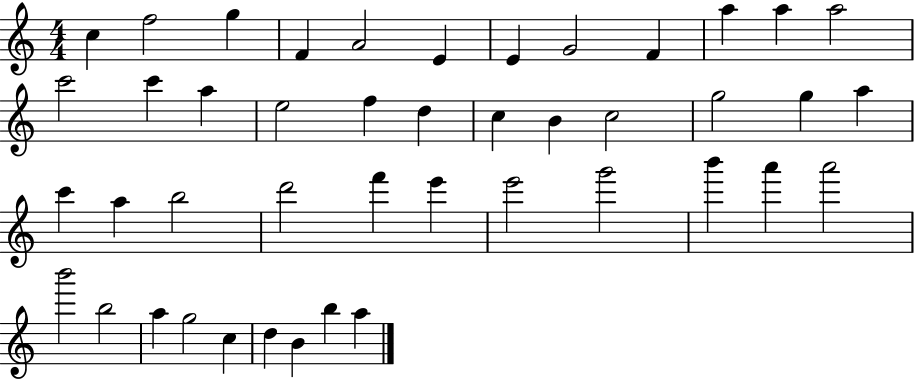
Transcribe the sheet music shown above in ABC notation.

X:1
T:
M:4/4
L:1/8
K:C
c2 f4 g2 | F2 A4 E2 | E2 G4 F2 | a2 a2 a4 |
c'4 c'2 a2 | e4 f2 d2 | c2 B2 c4 | g4 g2 a2 |
c'2 a2 b4 | d'4 f'2 e'2 | e'4 g'4 | b'2 a'2 a'4 |
b'4 b4 | a2 g4 c2 | d2 B2 b2 a2 |]